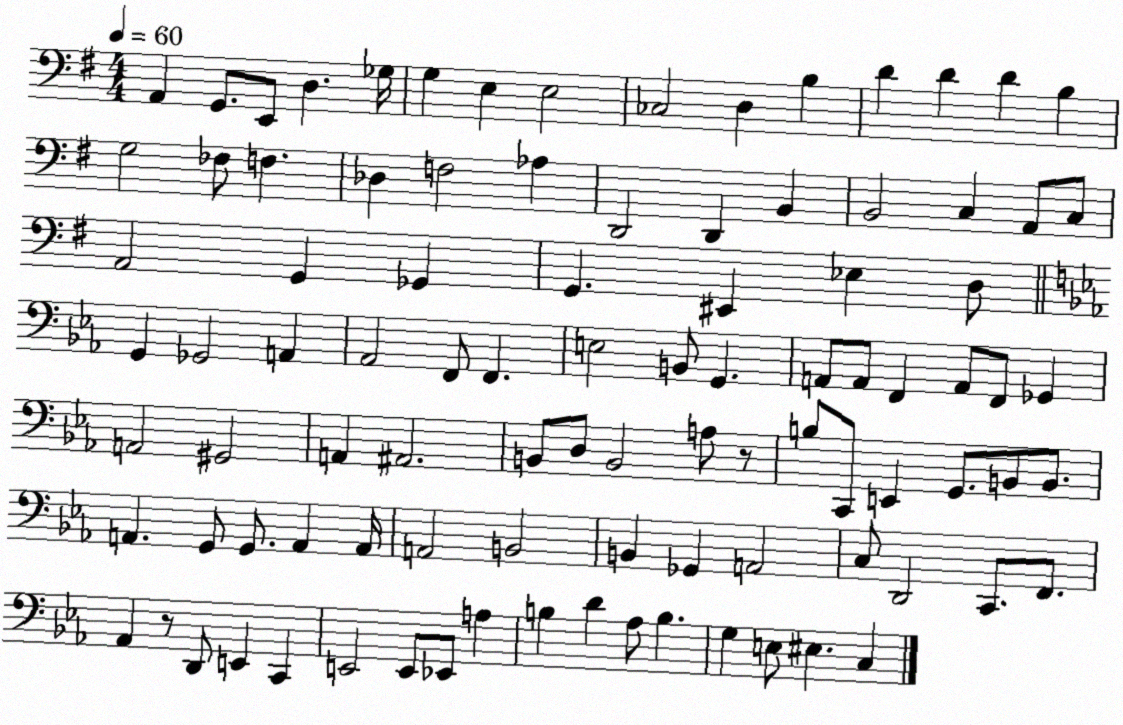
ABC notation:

X:1
T:
M:4/4
L:1/8
Q:1/4=60
K:G clef=bass
A,,2 G,,3/2 E,, D,3 _G,/2 | G,2 E,2 E,4 | _C,4 D,2 B,2 | D2 D2 D2 B,2 |
G,4 _F, =F,3 | _D,2 =F,4 _A,2 | D,,4 D,,2 B,,2 | B,,4 C,2 A,, C, |
A,,4 G,,2 _G,,2 | G,,3 ^E,,2 _E,2 D, ||
K:Cm clef=bass
G,,2 _G,,4 =A,,2 | A,,4 F,, F,,3 | =E,4 =B,, G,,3 | =A,, =A,, F,,2 =A,, F,, _G,,2 |
=A,,4 ^G,,4 | =A,,2 ^A,,6 | =B,, D, =B,,4 =A, z | =B, C,, =E,,2 G,,3/2 =B,, =B,,3/2 |
=A,,3 G,, G,,3/2 =A,,2 =A,,/2 | =A,,4 =B,,4 | =B,,2 _G,,2 =A,,4 | C, D,,4 C,,3/2 F,,3/2 |
A,,2 z D,, =E,,2 C,,2 | =E,,4 =E,, _E,, =A,2 | =B,2 D2 A, =B,3 | G,2 =E, ^E,3 C,2 |]